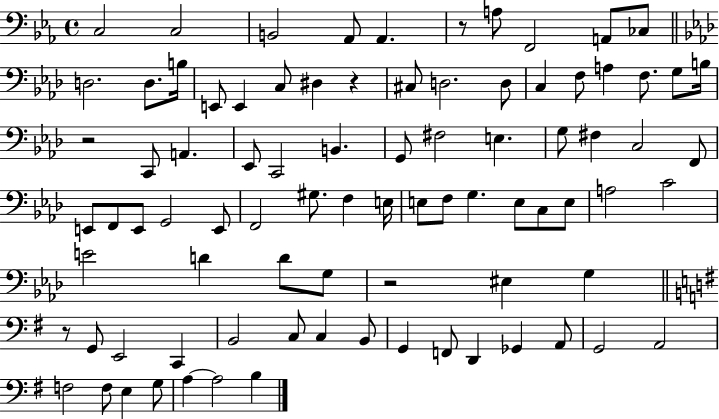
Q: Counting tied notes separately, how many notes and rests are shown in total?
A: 86